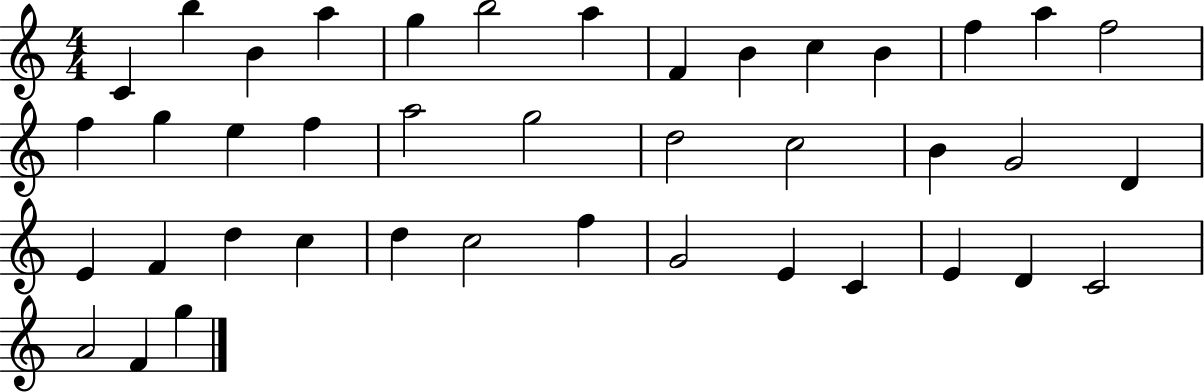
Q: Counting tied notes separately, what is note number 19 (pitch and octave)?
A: A5